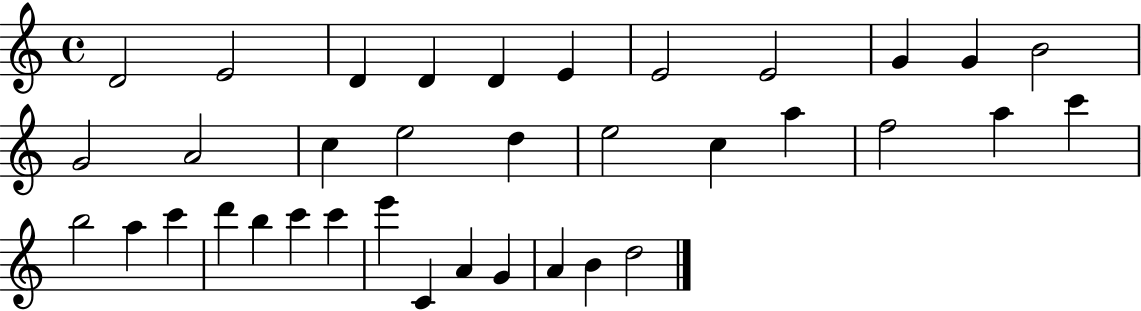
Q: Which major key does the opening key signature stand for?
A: C major